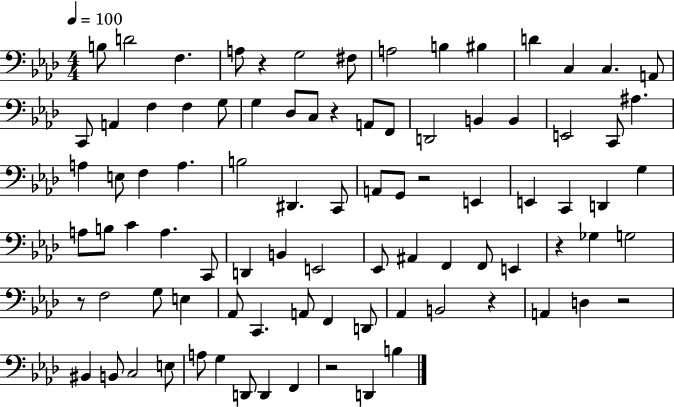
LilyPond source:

{
  \clef bass
  \numericTimeSignature
  \time 4/4
  \key aes \major
  \tempo 4 = 100
  b8 d'2 f4. | a8 r4 g2 fis8 | a2 b4 bis4 | d'4 c4 c4. a,8 | \break c,8 a,4 f4 f4 g8 | g4 des8 c8 r4 a,8 f,8 | d,2 b,4 b,4 | e,2 c,8 ais4. | \break a4 e8 f4 a4. | b2 dis,4. c,8 | a,8 g,8 r2 e,4 | e,4 c,4 d,4 g4 | \break a8 b8 c'4 a4. c,8 | d,4 b,4 e,2 | ees,8 ais,4 f,4 f,8 e,4 | r4 ges4 g2 | \break r8 f2 g8 e4 | aes,8 c,4. a,8 f,4 d,8 | aes,4 b,2 r4 | a,4 d4 r2 | \break bis,4 b,8 c2 e8 | a8 g4 d,8 d,4 f,4 | r2 d,4 b4 | \bar "|."
}